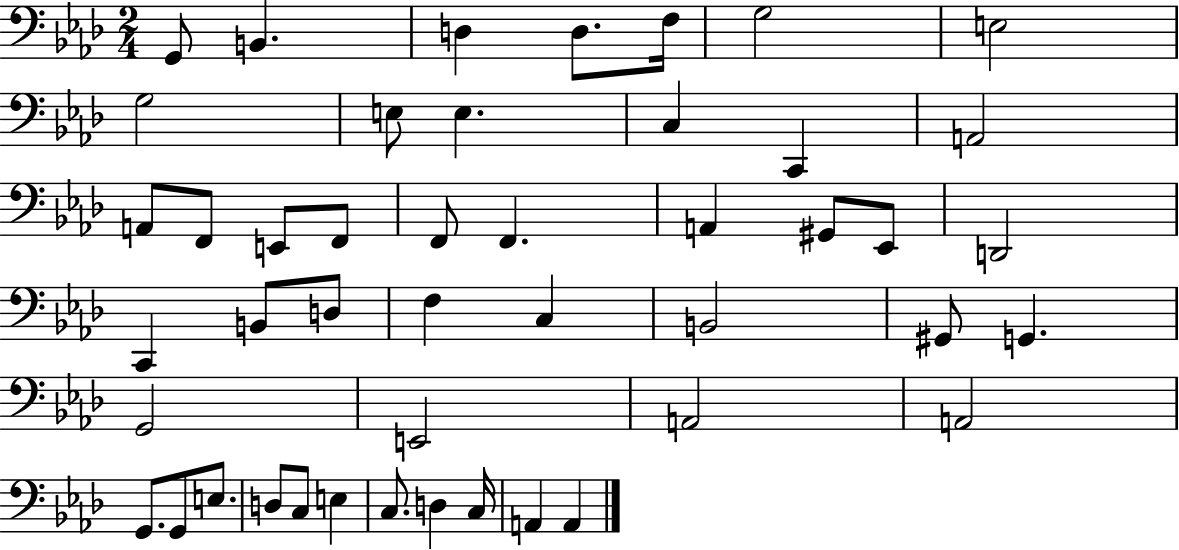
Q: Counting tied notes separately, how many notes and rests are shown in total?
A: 46